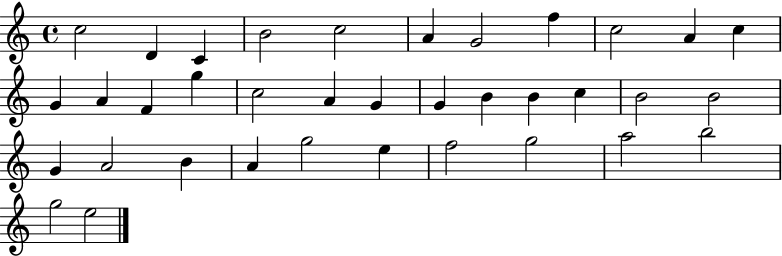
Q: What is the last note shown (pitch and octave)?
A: E5